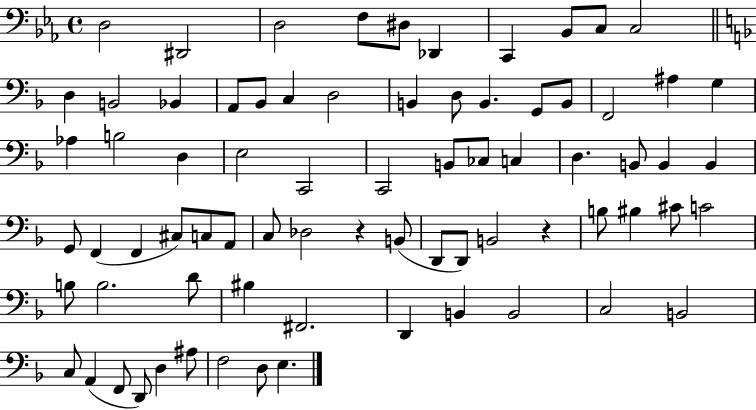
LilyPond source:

{
  \clef bass
  \time 4/4
  \defaultTimeSignature
  \key ees \major
  d2 dis,2 | d2 f8 dis8 des,4 | c,4 bes,8 c8 c2 | \bar "||" \break \key f \major d4 b,2 bes,4 | a,8 bes,8 c4 d2 | b,4 d8 b,4. g,8 b,8 | f,2 ais4 g4 | \break aes4 b2 d4 | e2 c,2 | c,2 b,8 ces8 c4 | d4. b,8 b,4 b,4 | \break g,8 f,4( f,4 cis8) c8 a,8 | c8 des2 r4 b,8( | d,8 d,8) b,2 r4 | b8 bis4 cis'8 c'2 | \break b8 b2. d'8 | bis4 fis,2. | d,4 b,4 b,2 | c2 b,2 | \break c8 a,4( f,8 d,8) d4 ais8 | f2 d8 e4. | \bar "|."
}